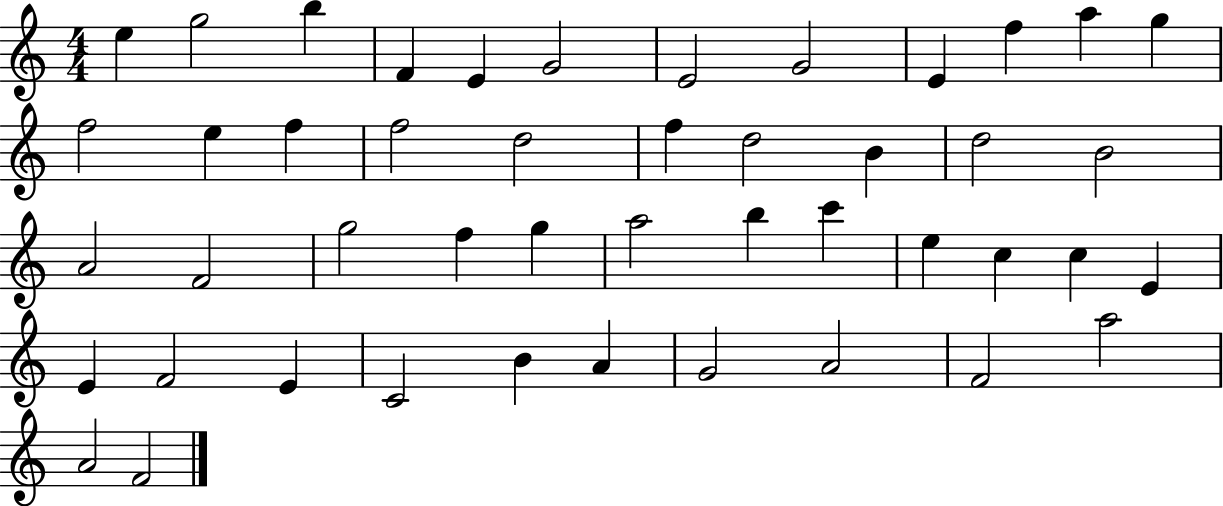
E5/q G5/h B5/q F4/q E4/q G4/h E4/h G4/h E4/q F5/q A5/q G5/q F5/h E5/q F5/q F5/h D5/h F5/q D5/h B4/q D5/h B4/h A4/h F4/h G5/h F5/q G5/q A5/h B5/q C6/q E5/q C5/q C5/q E4/q E4/q F4/h E4/q C4/h B4/q A4/q G4/h A4/h F4/h A5/h A4/h F4/h